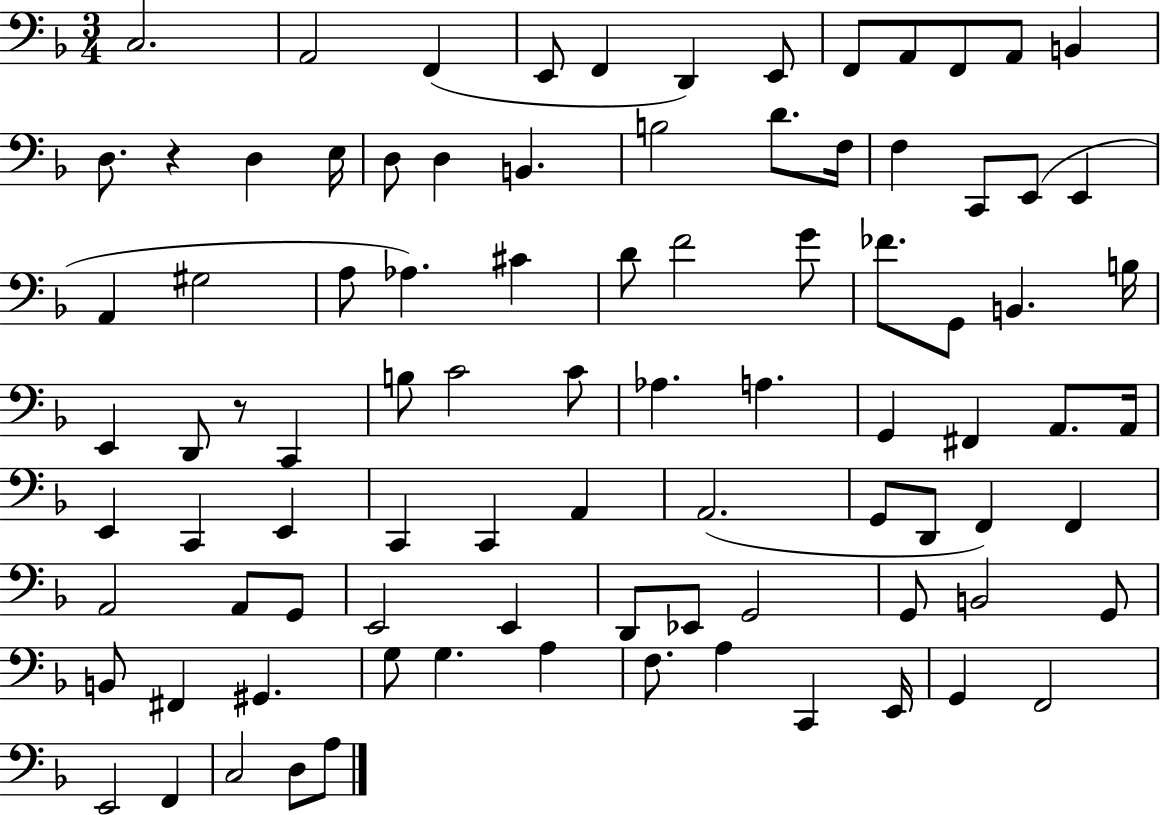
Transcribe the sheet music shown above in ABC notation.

X:1
T:
M:3/4
L:1/8
K:F clef=bass
C,6 | A,,4 (F,,2 | E,, F,,2 D,,2) E,, | F,, A,, F,, A,, =B,,2 |
D,3/2 z2 D,2 E,/2 | D, D,2 =B,,3 | =B,4 D3/2 F,/2 | F,2 C,, (E,, E,,2 |
A,,2 ^G,4 | A, _A,3) ^C2 | D F4 G | _F3/2 G,, =B,,3 =B,/2 |
E,,2 D,, z C,,2 | =B, C4 C | _A,3 =A,3 | G,,2 ^F,,2 A,,3/2 A,,/2 |
E,,2 C,,2 E,,2 | C,,2 C,,2 A,,2 | (A,,6 | G,, D,, F,,2) F,,2 |
A,,4 A,, G,, | E,,4 E,,2 | D,, _E,, G,,4 | G,, =B,,4 G,, |
=B,, ^F,,2 ^G,,3 | G, G,3 A,2 | F,3/2 A,2 C,,2 E,,/2 | G,,2 F,,4 |
E,,4 F,,2 | C,4 D, A, |]